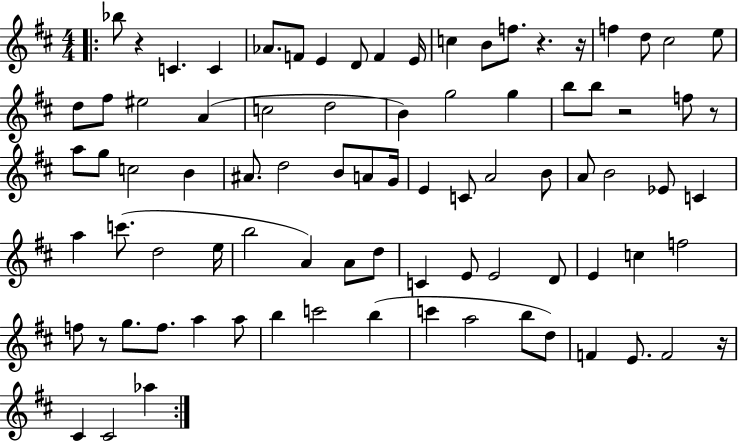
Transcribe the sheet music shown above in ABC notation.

X:1
T:
M:4/4
L:1/8
K:D
|: _b z2 =C3 =C2 | _A3/2 =F E2 D =F2 E/2 | =c2 B =f3/2 z3 z/2 | =f2 d c4 e |
d f ^e4 (A2 | =c4 d4 | B2) g4 g2 | b b z4 =f z |
a g =c4 B2 | ^A3/2 d4 B =A G/2 | E2 =C A4 B | A B4 _E =C2 |
a2 (=c'3/2 d4 e/2 | b4 A2) A d | =C2 E E4 D | E2 =c2 =f4 |
=f z g3/2 =f3/2 a2 a | b2 =c'4 (b2 | =c'2 a4 b d) | =F2 E3/2 =F4 z/2 |
C2 C4 _a2 :|